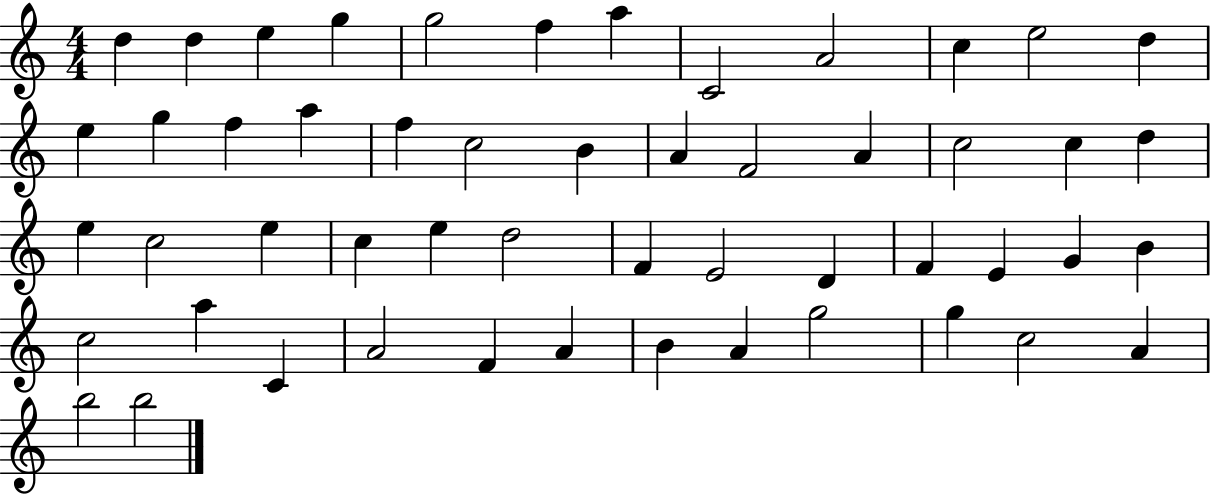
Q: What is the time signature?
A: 4/4